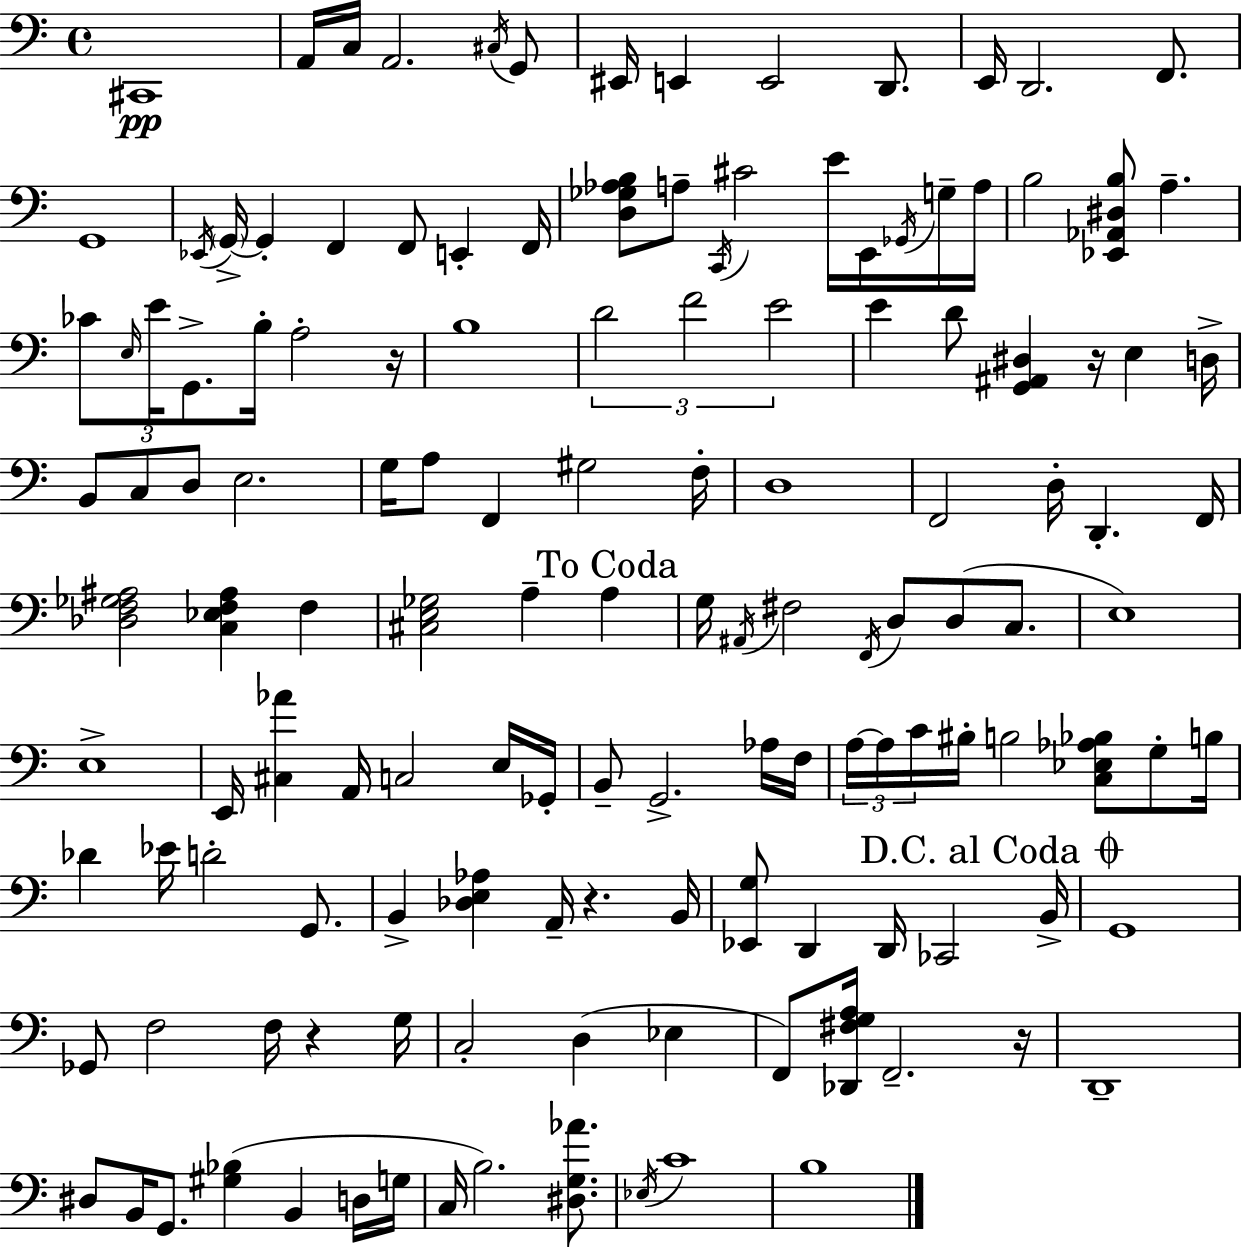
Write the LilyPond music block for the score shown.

{
  \clef bass
  \time 4/4
  \defaultTimeSignature
  \key c \major
  cis,1\pp | a,16 c16 a,2. \acciaccatura { cis16 } g,8 | eis,16 e,4 e,2 d,8. | e,16 d,2. f,8. | \break g,1 | \acciaccatura { ees,16 } \parenthesize g,16->~ g,4-. f,4 f,8 e,4-. f,16 | <d ges aes b>8 a8-- \acciaccatura { c,16 } cis'2 e'16 e,16 \acciaccatura { ges,16 } g16-- a16 | b2 <ees, aes, dis b>8 a4.-- | \break ces'8 \grace { e16 } e'16 g,8.-> b16-. a2-. r16 | b1 | \tuplet 3/2 { d'2 f'2 e'2 } | e'4 d'8 <g, ais, dis>4 r16 e4 d16-> | \break \tuplet 3/2 { b,8 c8 d8 } e2. | g16 a8 f,4 gis2 f16-. | d1 | f,2 d16-. d,4.-. f,16 | \break <des f ges ais>2 <c ees f ais>4 f4 | <cis e ges>2 a4-- a4 | \once \override Score.RehearsalMark.break-visibility = #begin-of-line-invisible \once \override Score.RehearsalMark.self-alignment-X = #RIGHT \mark "To Coda" g16 \acciaccatura { ais,16 } fis2 \acciaccatura { f,16 } d8 d8( c8. | e1) | \break e1-> | e,16 <cis aes'>4 a,16 c2 e16 ges,16-. | b,8-- g,2.-> aes16 f16 | \tuplet 3/2 { a16~ a16 c'16 } bis16-. b2 <c ees aes bes>8 g8-. b16 | \break des'4 ees'16 d'2-. g,8. | b,4-> <des e aes>4 a,16-- r4. b,16 | <ees, g>8 d,4 d,16 ces,2 b,16-> | \once \override Score.RehearsalMark.break-visibility = #begin-of-line-invisible \once \override Score.RehearsalMark.self-alignment-X = #RIGHT \mark "D.C. al Coda" <>^\markup { \musicglyph "scripts.coda" } g,1 | \break ges,8 f2 f16 r4 g16 | c2-. d4( ees4 | f,8) <des, fis g a>16 f,2.-- r16 | d,1-- | \break dis8 b,16 g,8. <gis bes>4( b,4 d16 g16 | c16 b2.) <dis g aes'>8. | \acciaccatura { ees16 } c'1 | b1 | \break \bar "|."
}